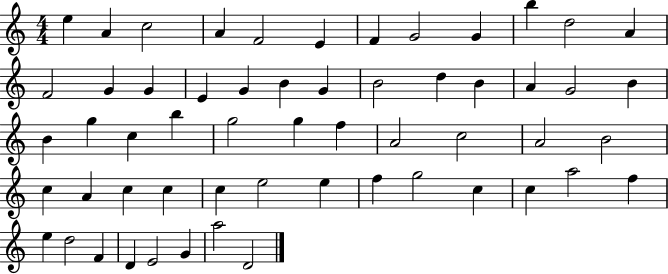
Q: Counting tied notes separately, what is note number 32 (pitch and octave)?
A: F5